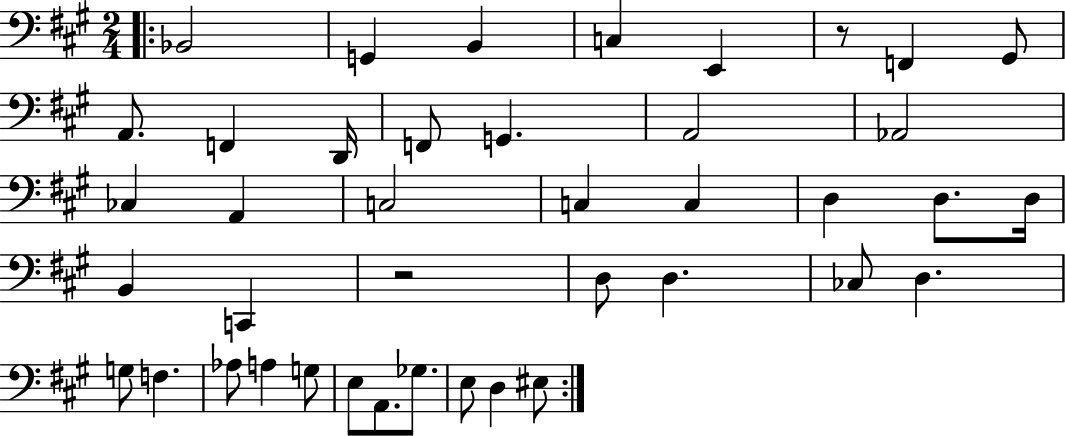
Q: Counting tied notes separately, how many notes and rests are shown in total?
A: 41